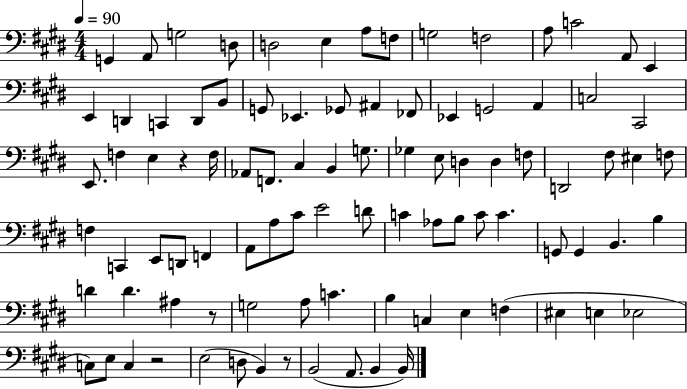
G2/q A2/e G3/h D3/e D3/h E3/q A3/e F3/e G3/h F3/h A3/e C4/h A2/e E2/q E2/q D2/q C2/q D2/e B2/e G2/e Eb2/q. Gb2/e A#2/q Fb2/e Eb2/q G2/h A2/q C3/h C#2/h E2/e. F3/q E3/q R/q F3/s Ab2/e F2/e. C#3/q B2/q G3/e. Gb3/q E3/e D3/q D3/q F3/e D2/h F#3/e E#3/q F3/e F3/q C2/q E2/e D2/e F2/q A2/e A3/e C#4/e E4/h D4/e C4/q Ab3/e B3/e C4/e C4/q. G2/e G2/q B2/q. B3/q D4/q D4/q. A#3/q R/e G3/h A3/e C4/q. B3/q C3/q E3/q F3/q E#3/q E3/q Eb3/h C3/e E3/e C3/q R/h E3/h D3/e B2/q R/e B2/h A2/e. B2/q B2/s